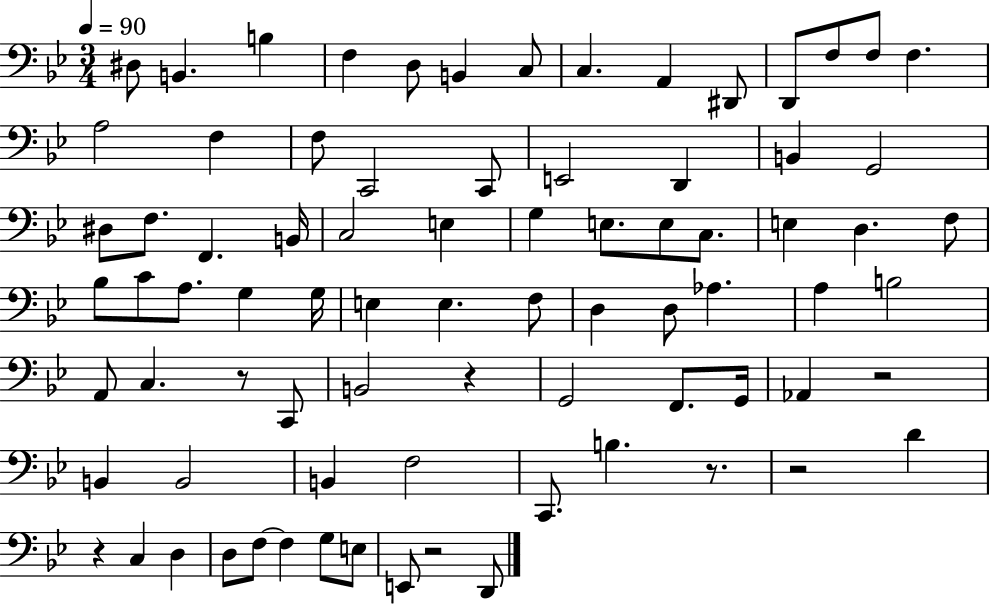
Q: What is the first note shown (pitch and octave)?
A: D#3